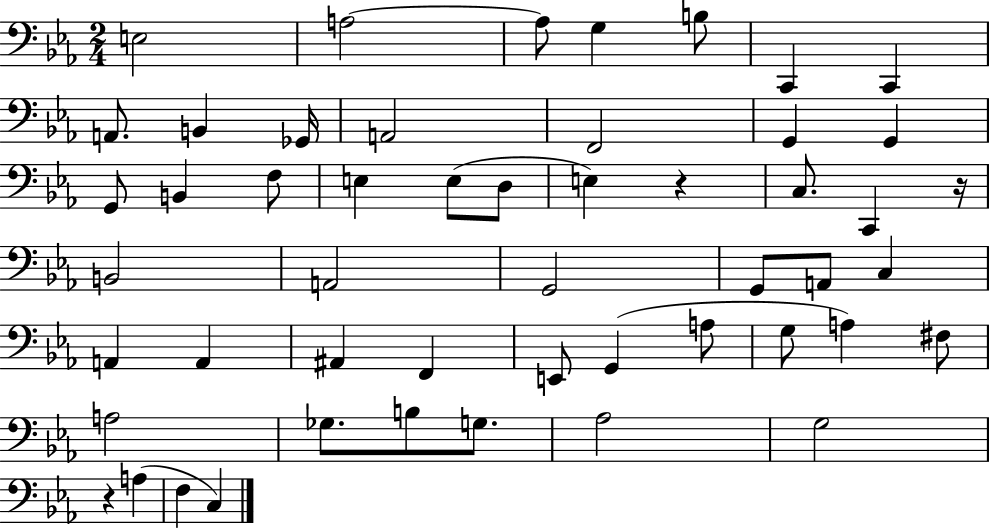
E3/h A3/h A3/e G3/q B3/e C2/q C2/q A2/e. B2/q Gb2/s A2/h F2/h G2/q G2/q G2/e B2/q F3/e E3/q E3/e D3/e E3/q R/q C3/e. C2/q R/s B2/h A2/h G2/h G2/e A2/e C3/q A2/q A2/q A#2/q F2/q E2/e G2/q A3/e G3/e A3/q F#3/e A3/h Gb3/e. B3/e G3/e. Ab3/h G3/h R/q A3/q F3/q C3/q